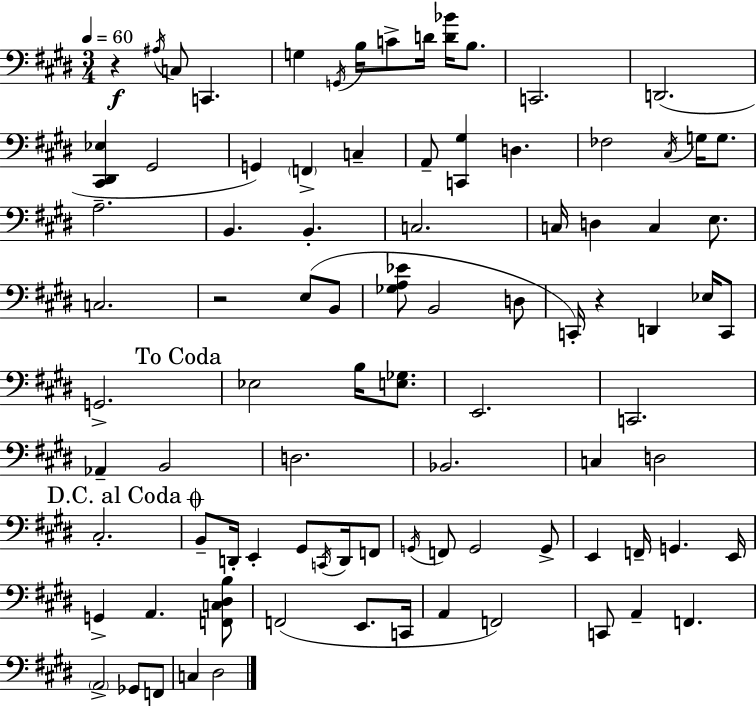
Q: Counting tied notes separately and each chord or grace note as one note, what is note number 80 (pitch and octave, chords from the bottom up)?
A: A2